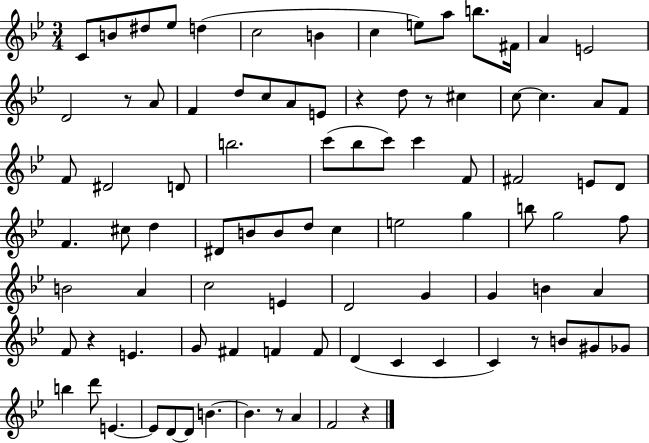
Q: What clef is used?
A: treble